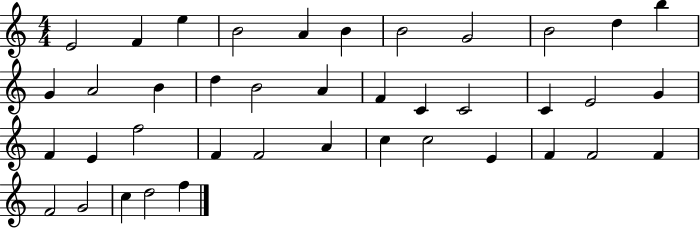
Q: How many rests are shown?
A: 0